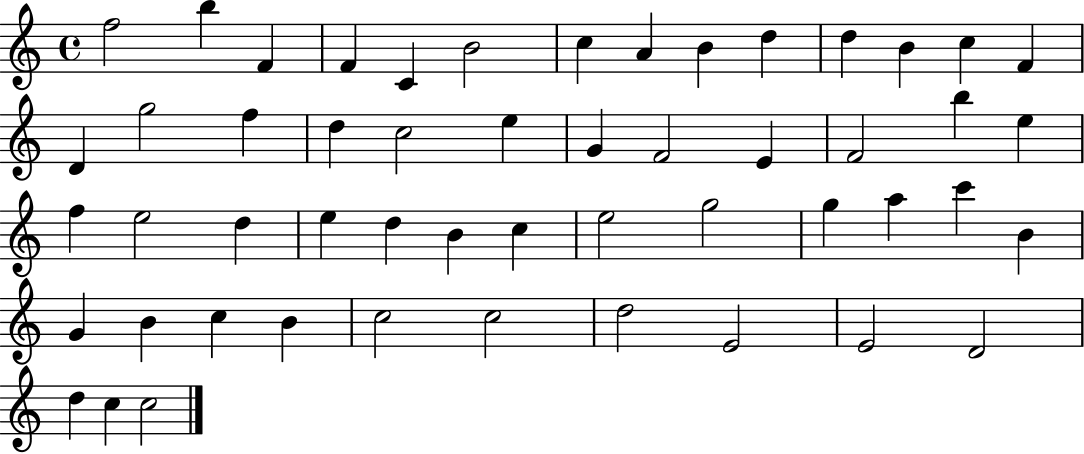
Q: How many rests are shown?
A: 0